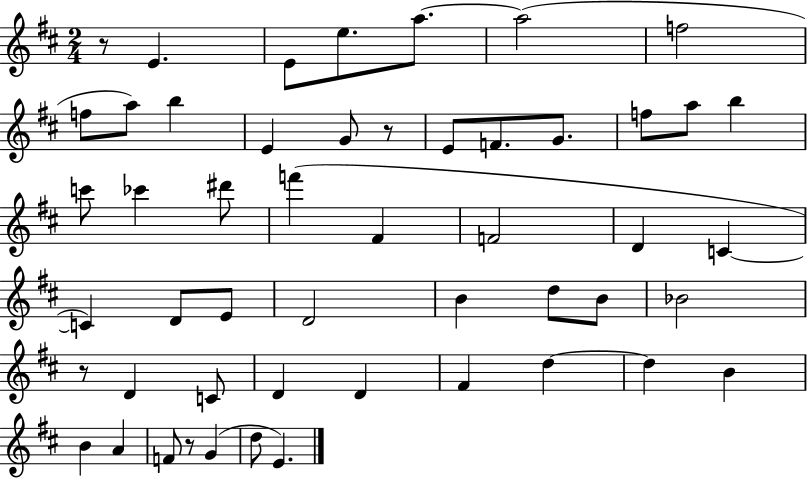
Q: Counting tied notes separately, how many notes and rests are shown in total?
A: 51